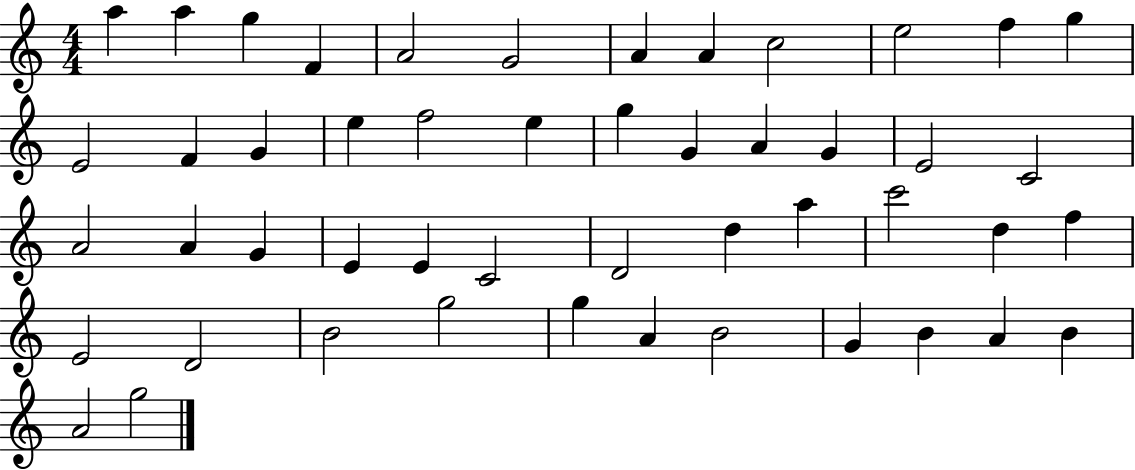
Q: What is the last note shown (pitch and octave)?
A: G5